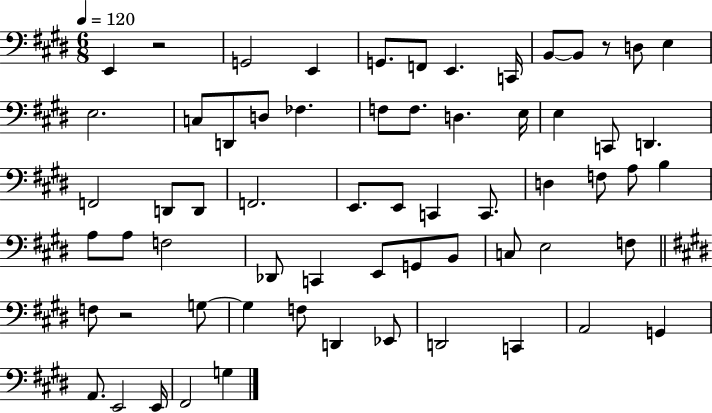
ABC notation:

X:1
T:
M:6/8
L:1/8
Q:1/4=120
K:E clef=bass
E,,2 z4 | =G,,4 E,,2 | =G,,3/2 =F,, E,,3 =C,,/2 | B,,- B,, z =D, E,2 |
E,6 | =C, =D,, =D, _F,3 | =F, =F,3/2 =D,3 E,/2 | E,2 =C,, =D,,3 |
=F,,4 =D,, =D,, | =F,,6 | E,,3/2 E,, =C,,2 =C,,3/2 | =D,2 =F, A, B,2 |
A, A, =F,4 | _D,, =C,,2 E,, =G,, B,, | =C, E,4 =F, ||
K:E clef=bass
=F, z4 =G,- | =G,2 =F, =D,,2 _E,, | =D,,4 =C,,2 | A,,4 =G,,2 |
A,,3/2 E,,4 E,,/2 | F,,4 =G,2 |]